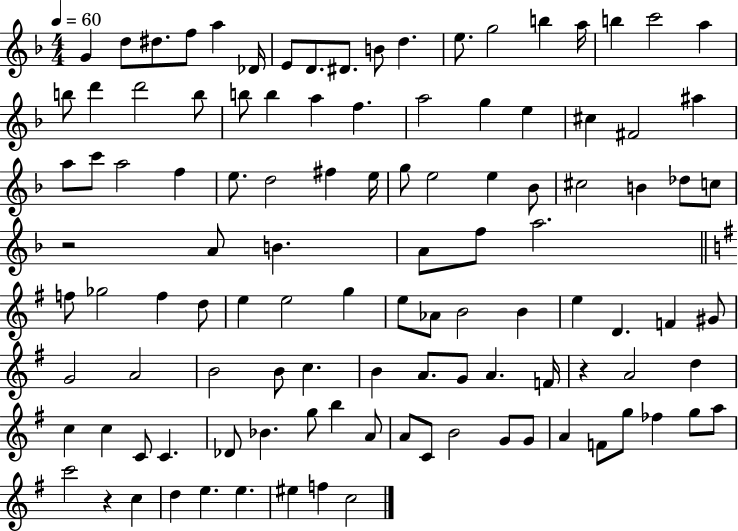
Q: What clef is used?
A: treble